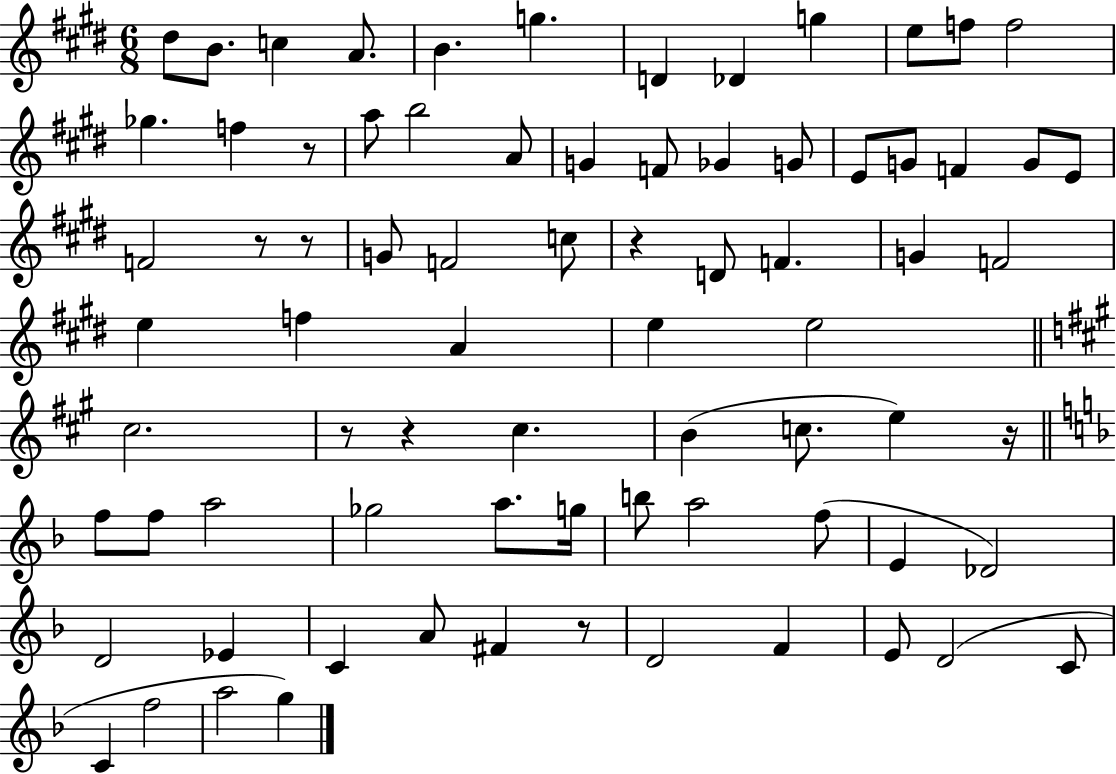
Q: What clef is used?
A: treble